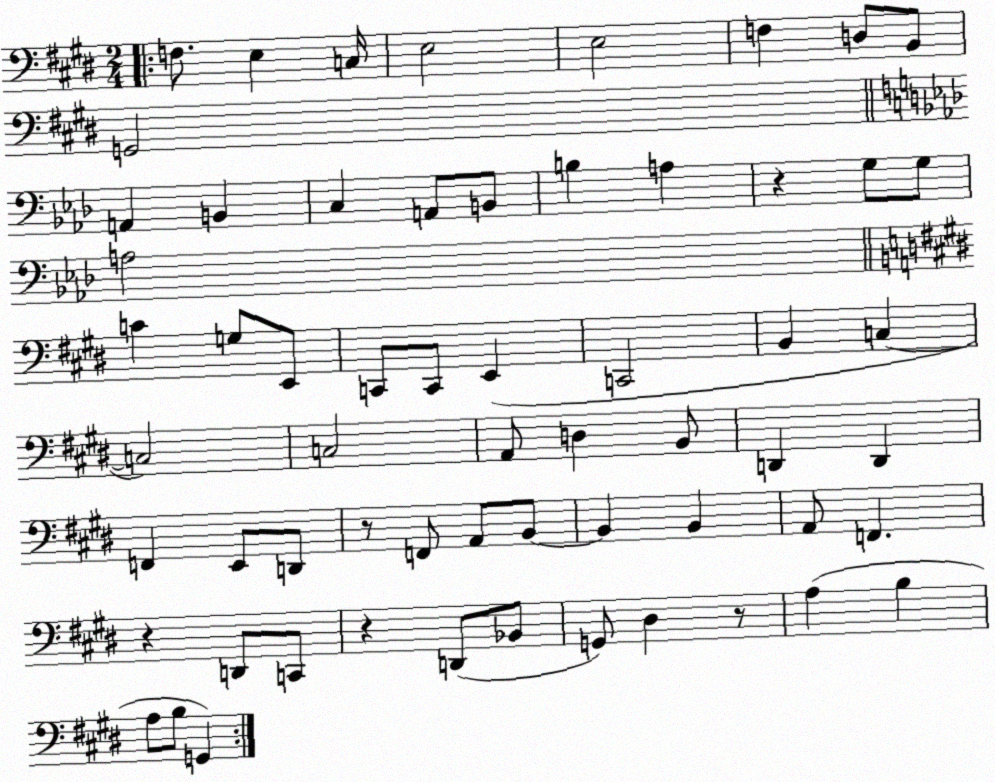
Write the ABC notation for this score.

X:1
T:
M:2/4
L:1/8
K:E clef=bass
|: =F,3/2 E,2 =C,/2 | E,4 | E,4 | =F,2 =D, B,, |
=G,,4 ||
K:Fm clef=bass
=A,,2 =B,,2 | C,2 =A,, =B,, | =B,2 =A,2 | z2 G, G, |
=A,4 ||
K:E clef=bass
=C2 =G, E,, | =C,, =C,, (E,,2 | =C,,4 | B,,2 =C,2- |
=C,4) | =C,4 | A,, =D,2 B,, | =D,,2 =D,,2 |
=F,,2 E,, =D,, | z =F,, A,, B,,- | B,,2 B,,2 | A,, =F,,3 |
z2 =D,, =C,, | z2 (=D,, _B,, | =G,,) D,2 z | (A,2 B,2 |
A, B, =G,,2) :|